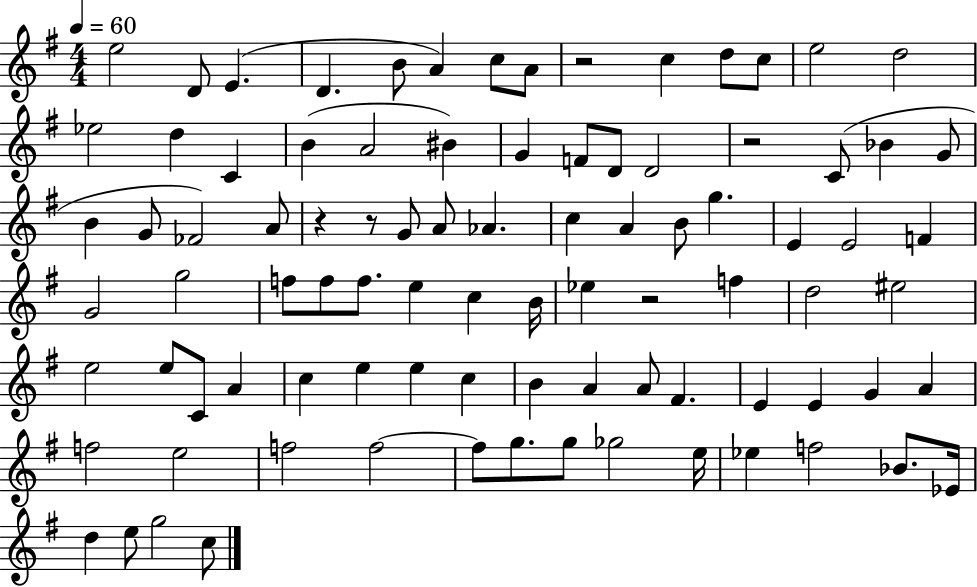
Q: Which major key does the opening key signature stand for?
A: G major